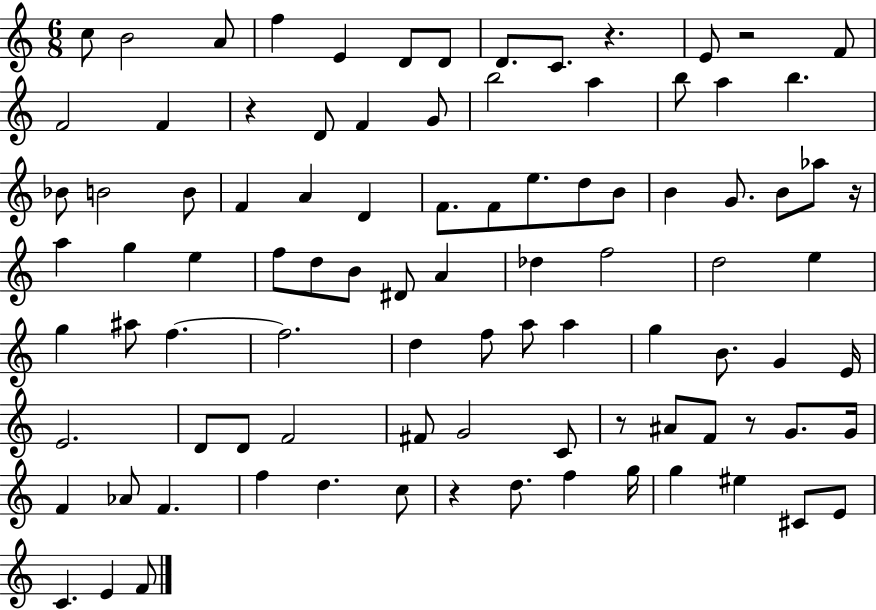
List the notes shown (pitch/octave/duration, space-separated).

C5/e B4/h A4/e F5/q E4/q D4/e D4/e D4/e. C4/e. R/q. E4/e R/h F4/e F4/h F4/q R/q D4/e F4/q G4/e B5/h A5/q B5/e A5/q B5/q. Bb4/e B4/h B4/e F4/q A4/q D4/q F4/e. F4/e E5/e. D5/e B4/e B4/q G4/e. B4/e Ab5/e R/s A5/q G5/q E5/q F5/e D5/e B4/e D#4/e A4/q Db5/q F5/h D5/h E5/q G5/q A#5/e F5/q. F5/h. D5/q F5/e A5/e A5/q G5/q B4/e. G4/q E4/s E4/h. D4/e D4/e F4/h F#4/e G4/h C4/e R/e A#4/e F4/e R/e G4/e. G4/s F4/q Ab4/e F4/q. F5/q D5/q. C5/e R/q D5/e. F5/q G5/s G5/q E#5/q C#4/e E4/e C4/q. E4/q F4/e